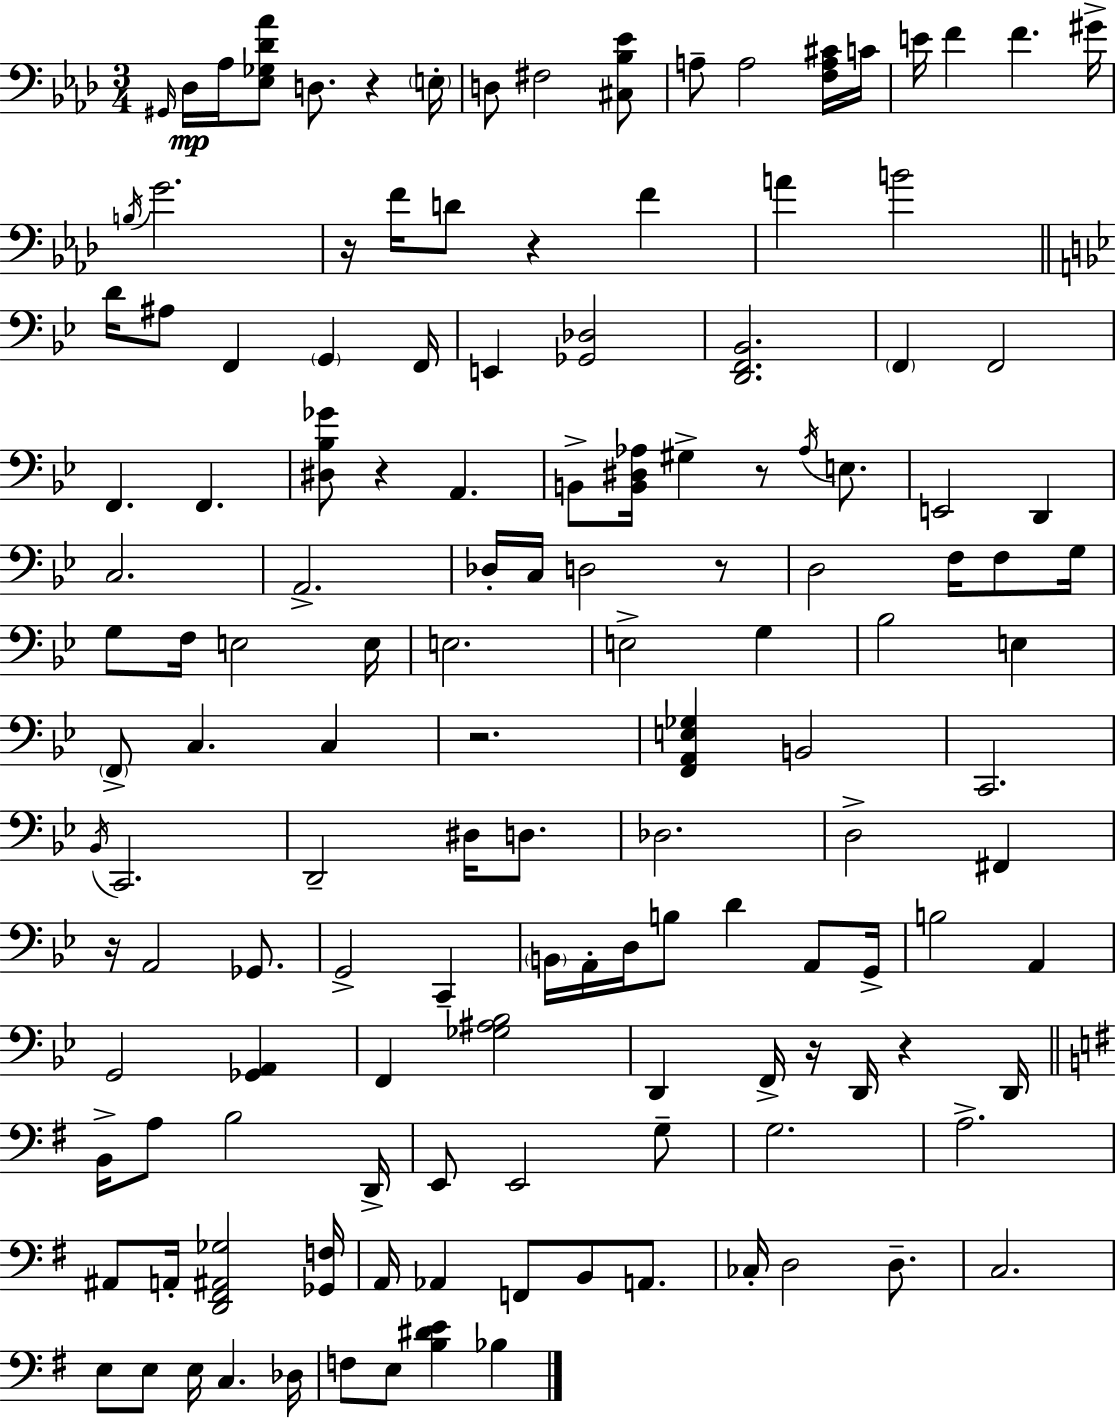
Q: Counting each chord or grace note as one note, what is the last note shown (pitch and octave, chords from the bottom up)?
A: Bb3